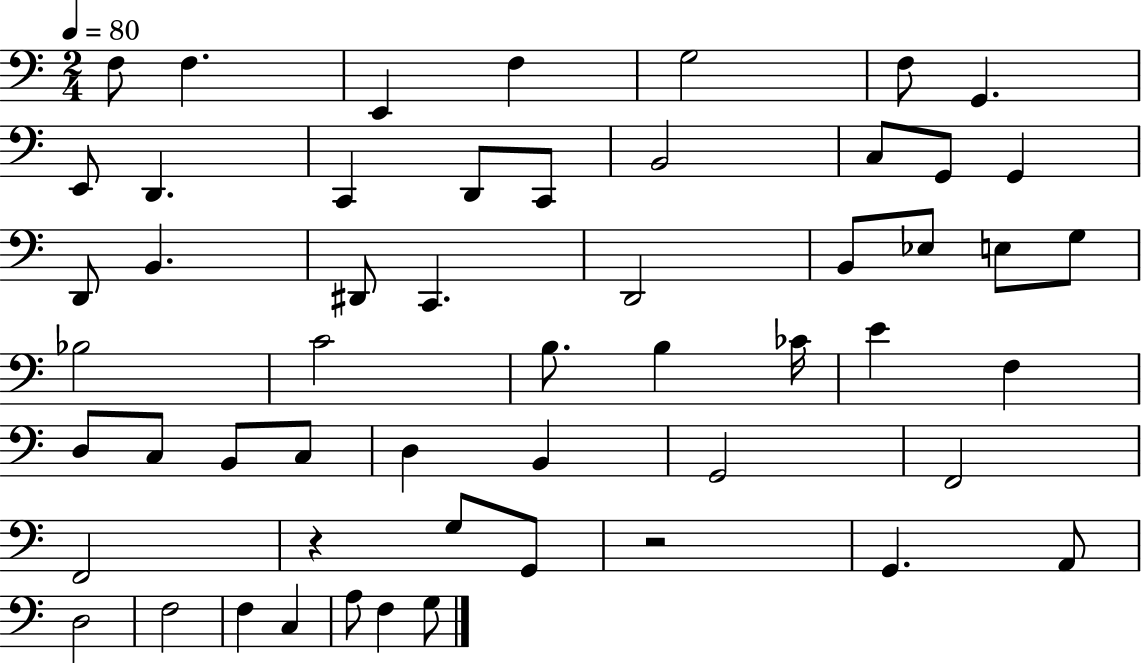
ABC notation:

X:1
T:
M:2/4
L:1/8
Q:1/4=80
K:C clef=bass
F, F,3 | E,,2 F,2 | G,4 | F, G,,3 |
E,, D,,3 | C,,2 D,, C,, | B,,4 | C, G,, G,,2 |
D,, B,,3 | ^D,, C,,3 | D,,4 | B,, _E, =E, G, |
_B,4 | C4 | B,3/2 B,2 _C/2 | E2 F,2 |
D, C, B,, C, | D,2 B,,2 | G,,4 | F,,4 |
F,,4 | z2 G, G,, | z4 | G,,3 A,, |
D,4 | F,4 | F,2 C,2 | A, F,2 G, |]